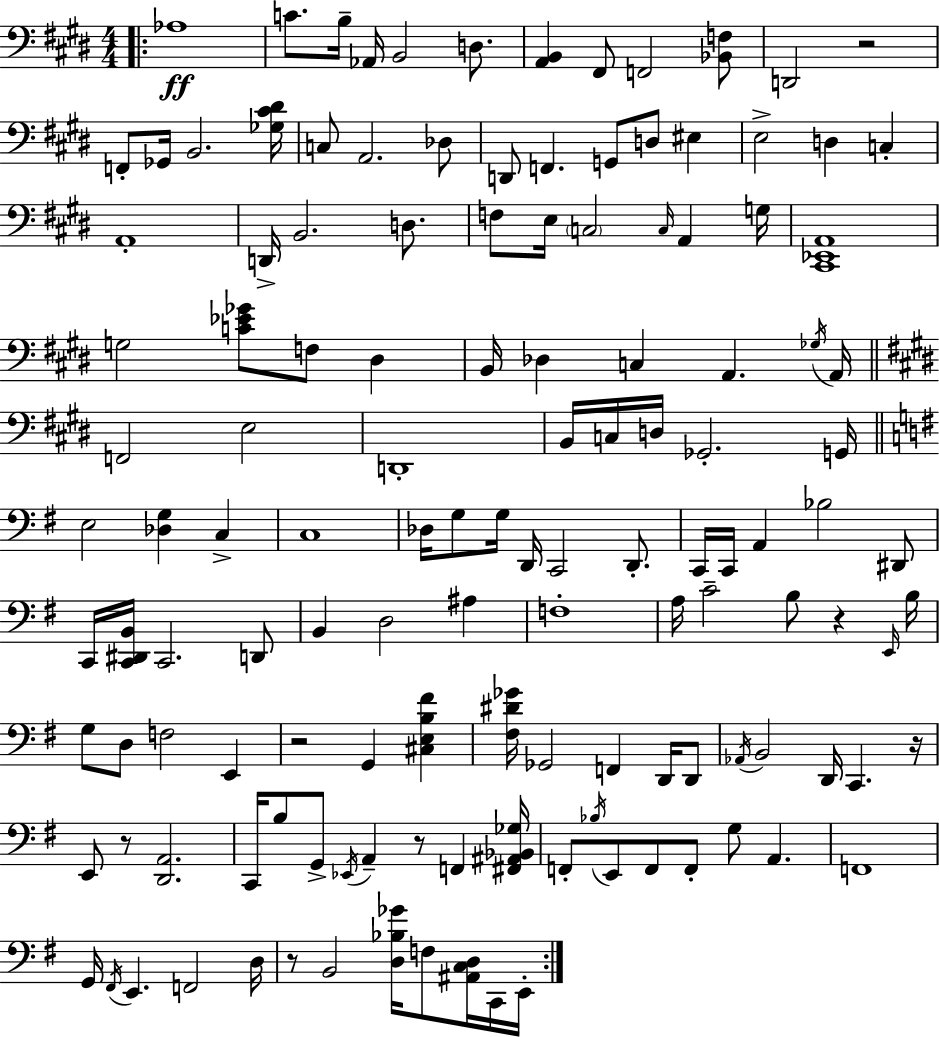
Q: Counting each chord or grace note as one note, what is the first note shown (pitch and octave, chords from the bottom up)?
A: Ab3